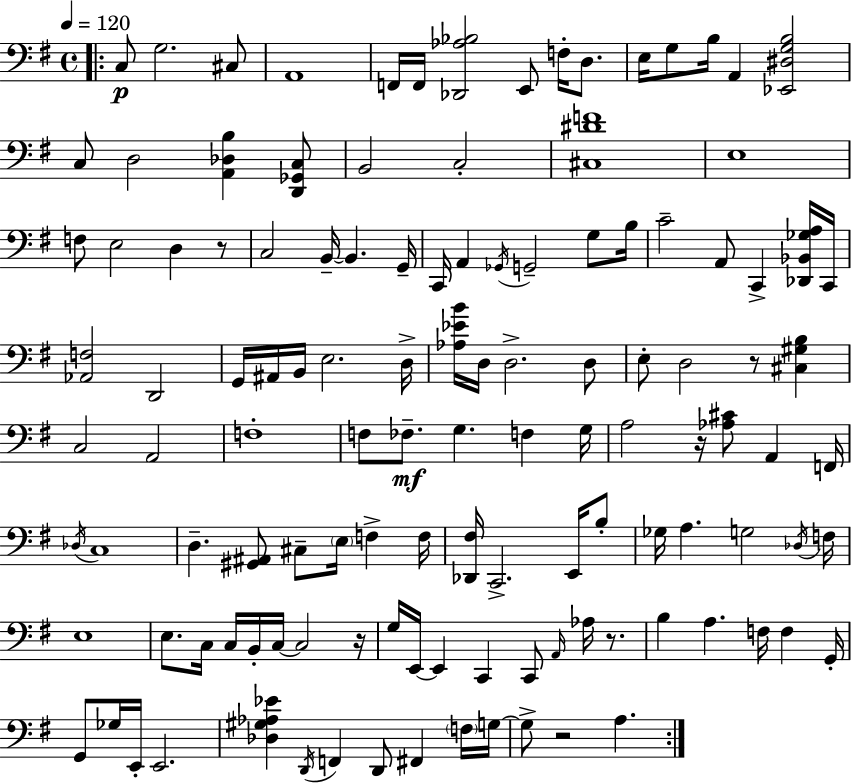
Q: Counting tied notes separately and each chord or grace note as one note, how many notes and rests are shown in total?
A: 122